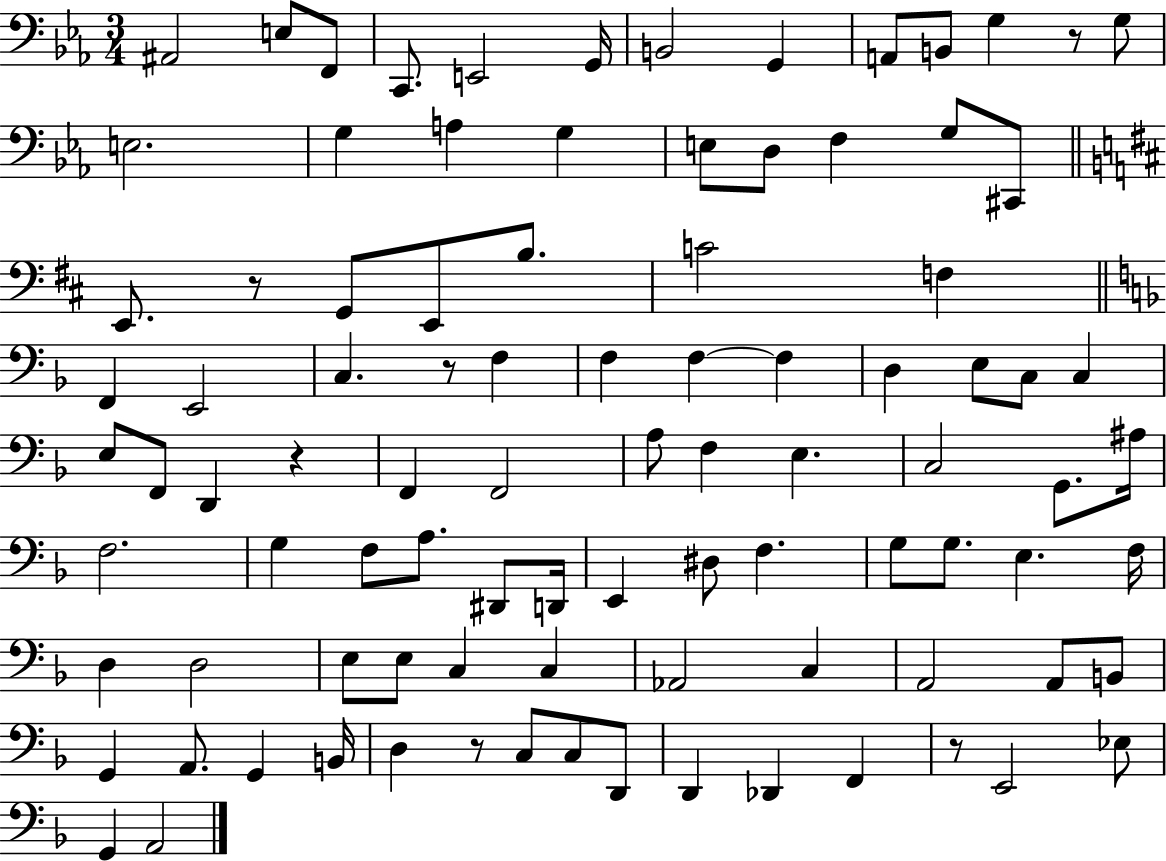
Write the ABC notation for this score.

X:1
T:
M:3/4
L:1/8
K:Eb clef=bass
^A,,4 =E, F,, | C,,3/2 =E,,4 G,,/2 | =B,,4 G,,2 | =A,, =B,, G,2 z G, |
=E,6 | G,2 =A,2 G,2 | =E, D, F,2 G, ^C,, ||
K:Bm clef=bass
E,,3/2 z G,, E,, B,3/2 | =C4 =F,2 ||
K:F clef=bass
F,,2 E,,4 | C,3 z F,2 | F,2 F,2- F,2 | D,2 E, C, C,2 |
E, F,, D,,2 z2 | F,,2 F,,4 | A, F,2 E,3 | C,4 G,,3/2 ^A,/2 |
F,6 | G,2 F, A,3/2 ^D,, =D,,/2 | E,,2 ^D, F,3 | G, G,3/2 E,3 F,/2 |
D,2 D,4 | E, E, C,2 C,2 | _A,,4 C,2 | A,,4 A,, =B,, |
G,,2 A,,3/2 G,,2 =B,,/2 | D,2 z C, C, D,, | D,,2 _D,,2 F,,2 | z E,,4 _E, |
G,,2 A,,4 |]